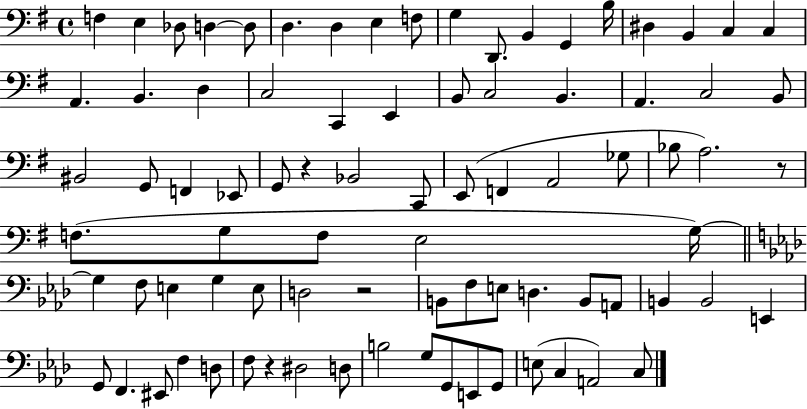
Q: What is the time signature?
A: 4/4